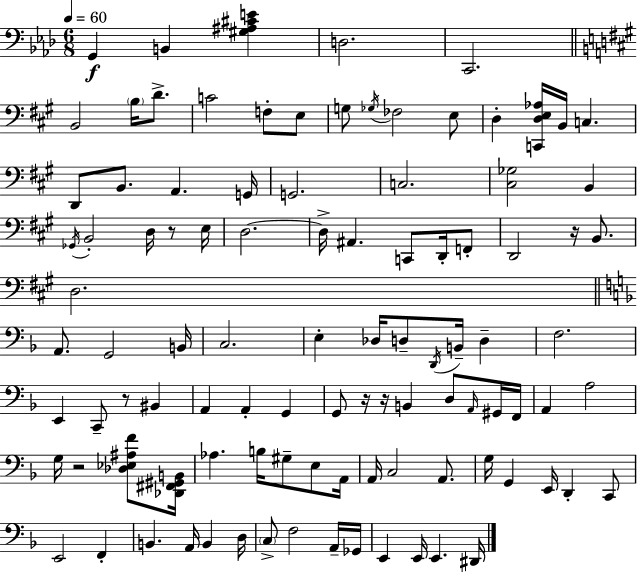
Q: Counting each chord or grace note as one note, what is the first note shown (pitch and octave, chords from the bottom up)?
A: G2